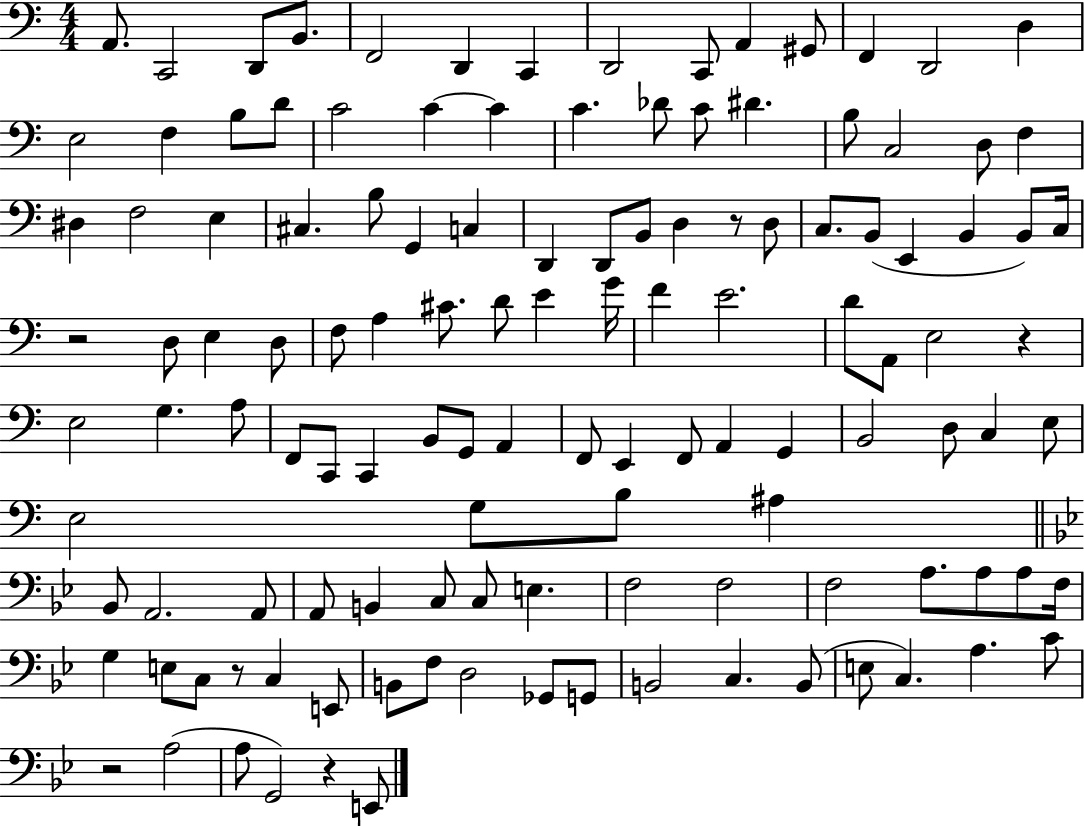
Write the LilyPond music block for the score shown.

{
  \clef bass
  \numericTimeSignature
  \time 4/4
  \key c \major
  a,8. c,2 d,8 b,8. | f,2 d,4 c,4 | d,2 c,8 a,4 gis,8 | f,4 d,2 d4 | \break e2 f4 b8 d'8 | c'2 c'4~ c'4 | c'4. des'8 c'8 dis'4. | b8 c2 d8 f4 | \break dis4 f2 e4 | cis4. b8 g,4 c4 | d,4 d,8 b,8 d4 r8 d8 | c8. b,8( e,4 b,4 b,8) c16 | \break r2 d8 e4 d8 | f8 a4 cis'8. d'8 e'4 g'16 | f'4 e'2. | d'8 a,8 e2 r4 | \break e2 g4. a8 | f,8 c,8 c,4 b,8 g,8 a,4 | f,8 e,4 f,8 a,4 g,4 | b,2 d8 c4 e8 | \break e2 g8 b8 ais4 | \bar "||" \break \key g \minor bes,8 a,2. a,8 | a,8 b,4 c8 c8 e4. | f2 f2 | f2 a8. a8 a8 f16 | \break g4 e8 c8 r8 c4 e,8 | b,8 f8 d2 ges,8 g,8 | b,2 c4. b,8( | e8 c4.) a4. c'8 | \break r2 a2( | a8 g,2) r4 e,8 | \bar "|."
}